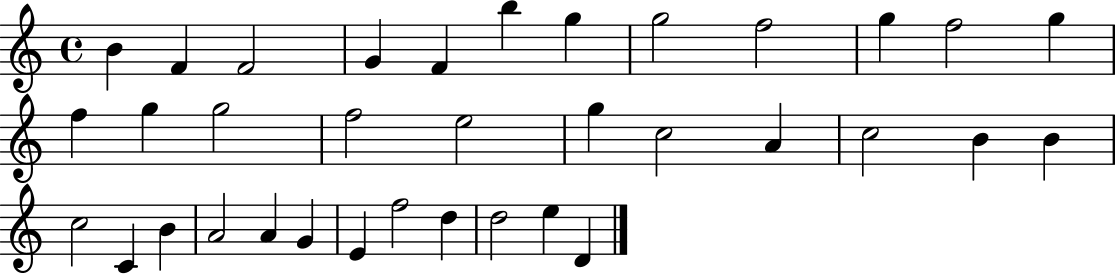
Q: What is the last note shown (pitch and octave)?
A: D4